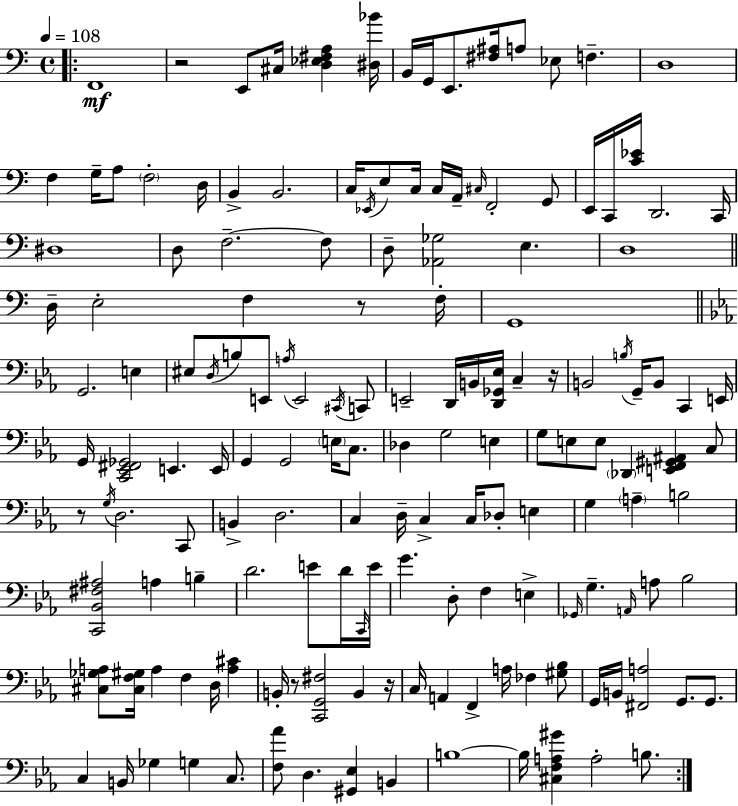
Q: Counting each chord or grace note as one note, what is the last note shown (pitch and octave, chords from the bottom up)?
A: B3